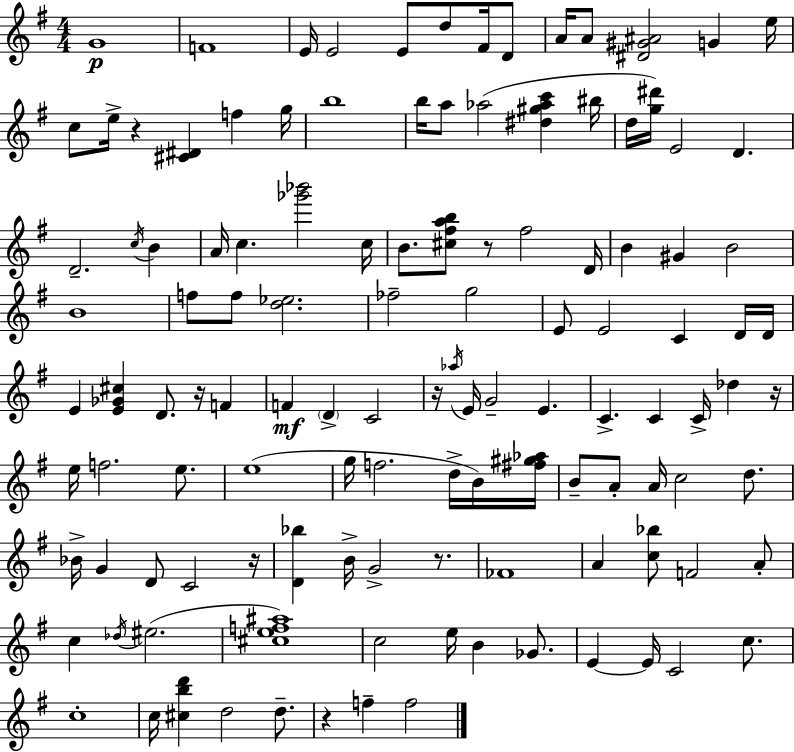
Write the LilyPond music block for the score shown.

{
  \clef treble
  \numericTimeSignature
  \time 4/4
  \key e \minor
  g'1\p | f'1 | e'16 e'2 e'8 d''8 fis'16 d'8 | a'16 a'8 <dis' gis' ais'>2 g'4 e''16 | \break c''8 e''16-> r4 <cis' dis'>4 f''4 g''16 | b''1 | b''16 a''8 aes''2( <dis'' gis'' aes'' c'''>4 bis''16 | d''16 <g'' dis'''>16) e'2 d'4. | \break d'2.-- \acciaccatura { c''16 } b'4 | a'16 c''4. <ges''' bes'''>2 c''16 | b'8. <cis'' fis'' a'' b''>8 r8 fis''2 d'16 | b'4 gis'4 b'2 | \break b'1 | f''8 f''8 <d'' ees''>2. | fes''2-- g''2 | e'8 e'2 c'4 d'16 d'16 | \break e'4 <e' ges' cis''>4 d'8. r16 f'4 | f'4\mf \parenthesize d'4-> c'2 | r16 \acciaccatura { aes''16 } e'16 g'2-- e'4. | c'4.-> c'4 c'16-> des''4 r16 | \break e''16 f''2. e''8. | e''1( | g''16 f''2. d''16-> b'16) <fis'' gis'' aes''>16 | b'8-- a'8-. a'16 c''2 d''8. | \break bes'16-> g'4 d'8 c'2 r16 | <d' bes''>4 b'16-> g'2-> r8. | fes'1 | a'4 <c'' bes''>8 f'2 a'8-. | \break c''4 \acciaccatura { des''16 }( eis''2. | <cis'' e'' f'' ais''>1) | c''2 e''16 b'4 ges'8. | e'4~ e'16 c'2 c''8. | \break c''1-. | c''16 <cis'' b'' d'''>4 d''2 d''8.-- | r4 f''4-- f''2 | \bar "|."
}